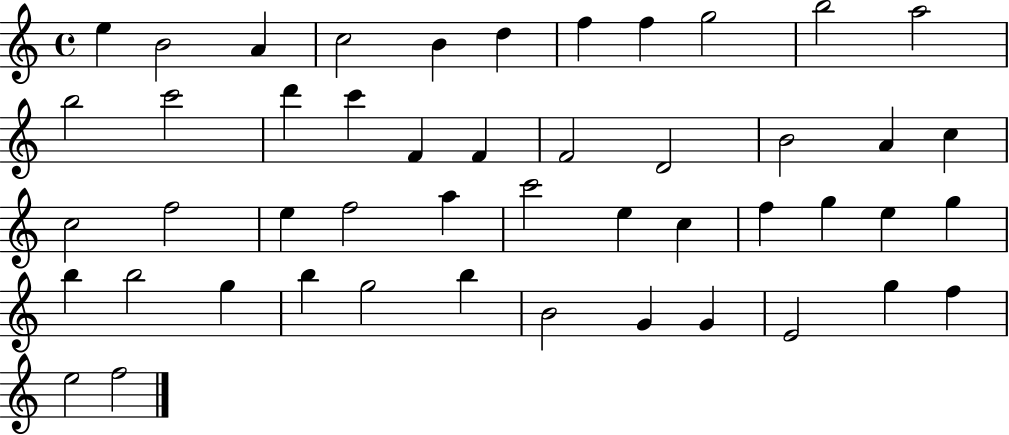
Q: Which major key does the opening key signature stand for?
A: C major